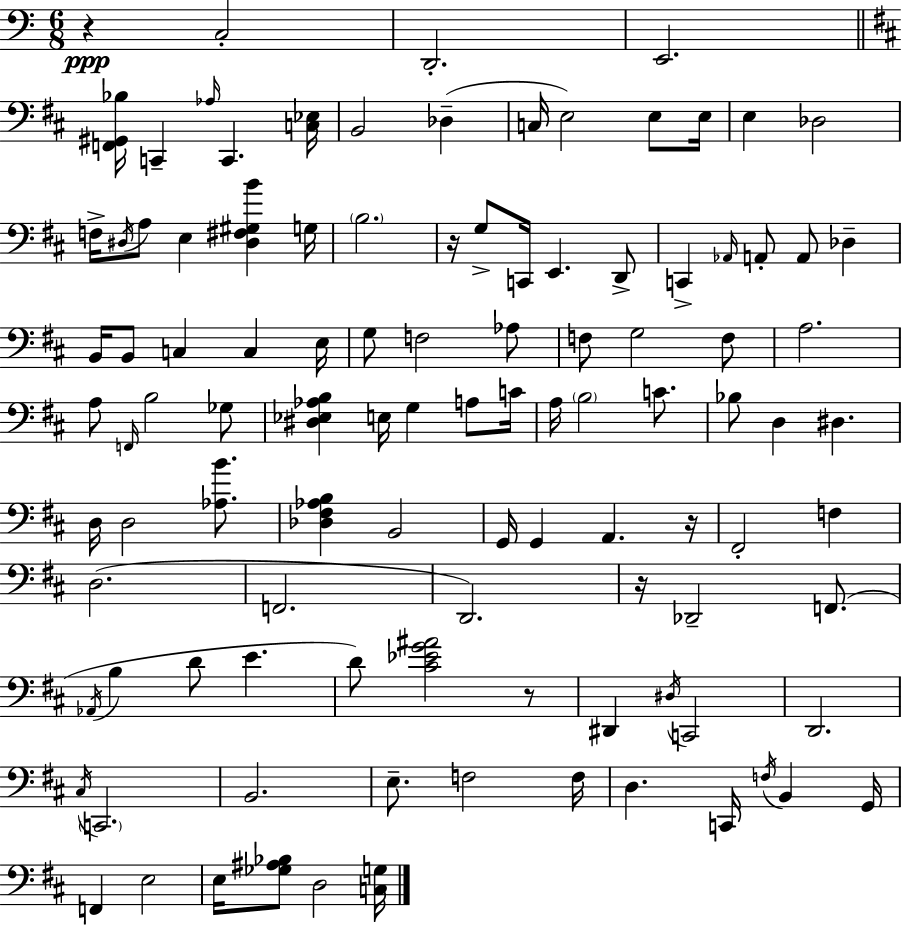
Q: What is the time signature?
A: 6/8